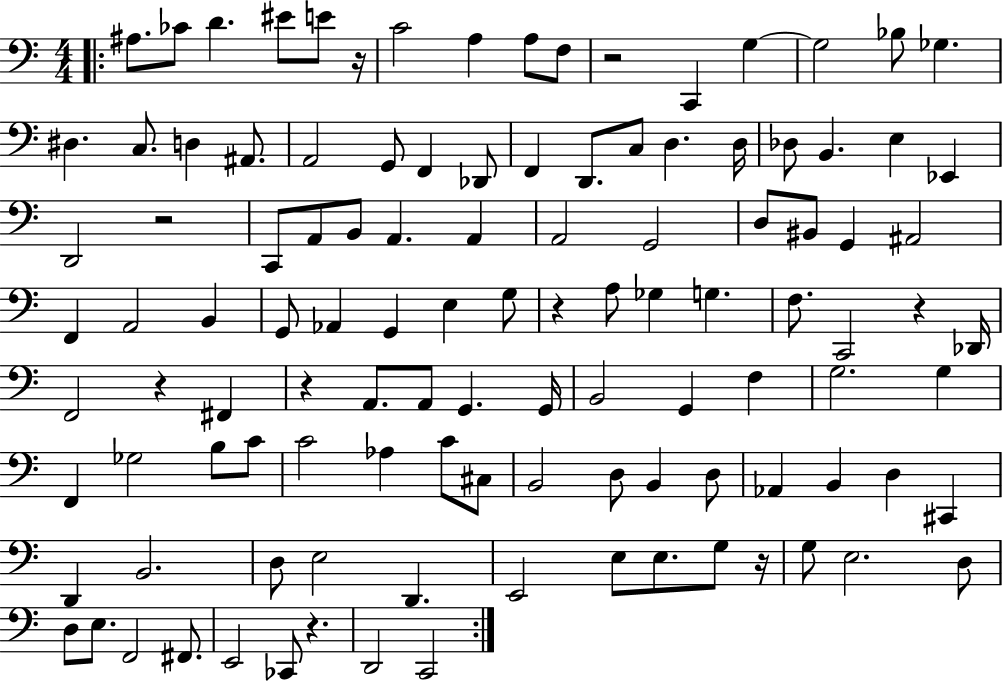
A#3/e. Cb4/e D4/q. E#4/e E4/e R/s C4/h A3/q A3/e F3/e R/h C2/q G3/q G3/h Bb3/e Gb3/q. D#3/q. C3/e. D3/q A#2/e. A2/h G2/e F2/q Db2/e F2/q D2/e. C3/e D3/q. D3/s Db3/e B2/q. E3/q Eb2/q D2/h R/h C2/e A2/e B2/e A2/q. A2/q A2/h G2/h D3/e B#2/e G2/q A#2/h F2/q A2/h B2/q G2/e Ab2/q G2/q E3/q G3/e R/q A3/e Gb3/q G3/q. F3/e. C2/h R/q Db2/s F2/h R/q F#2/q R/q A2/e. A2/e G2/q. G2/s B2/h G2/q F3/q G3/h. G3/q F2/q Gb3/h B3/e C4/e C4/h Ab3/q C4/e C#3/e B2/h D3/e B2/q D3/e Ab2/q B2/q D3/q C#2/q D2/q B2/h. D3/e E3/h D2/q. E2/h E3/e E3/e. G3/e R/s G3/e E3/h. D3/e D3/e E3/e. F2/h F#2/e. E2/h Cb2/e R/q. D2/h C2/h